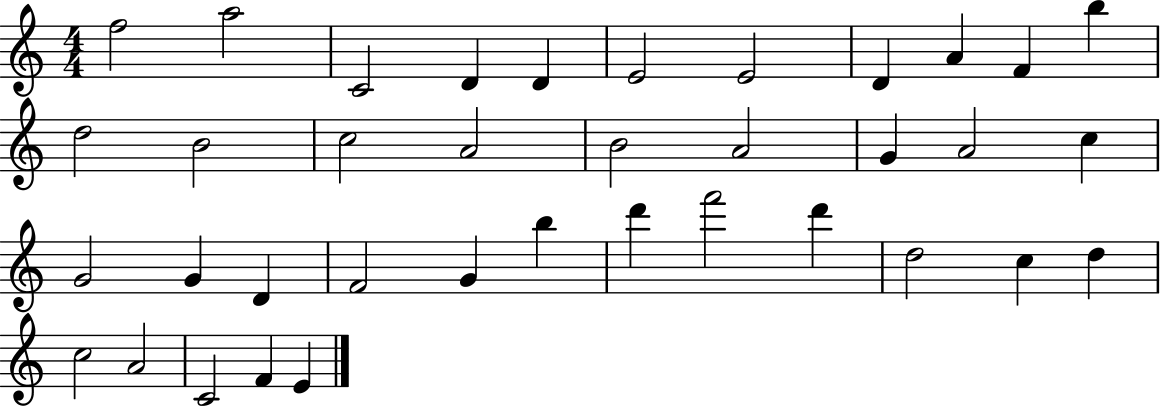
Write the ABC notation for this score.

X:1
T:
M:4/4
L:1/8
K:C
f4 a4 | C4 D2 D2 | E4 E4 | D2 A2 F2 b2 |
d4 B4 | c4 A4 | B4 A4 | G2 A4 c2 |
G4 G2 D2 | F4 G2 b2 | d'2 f'4 d'2 | d4 c2 d2 |
c4 A4 | C4 F2 E2 |]